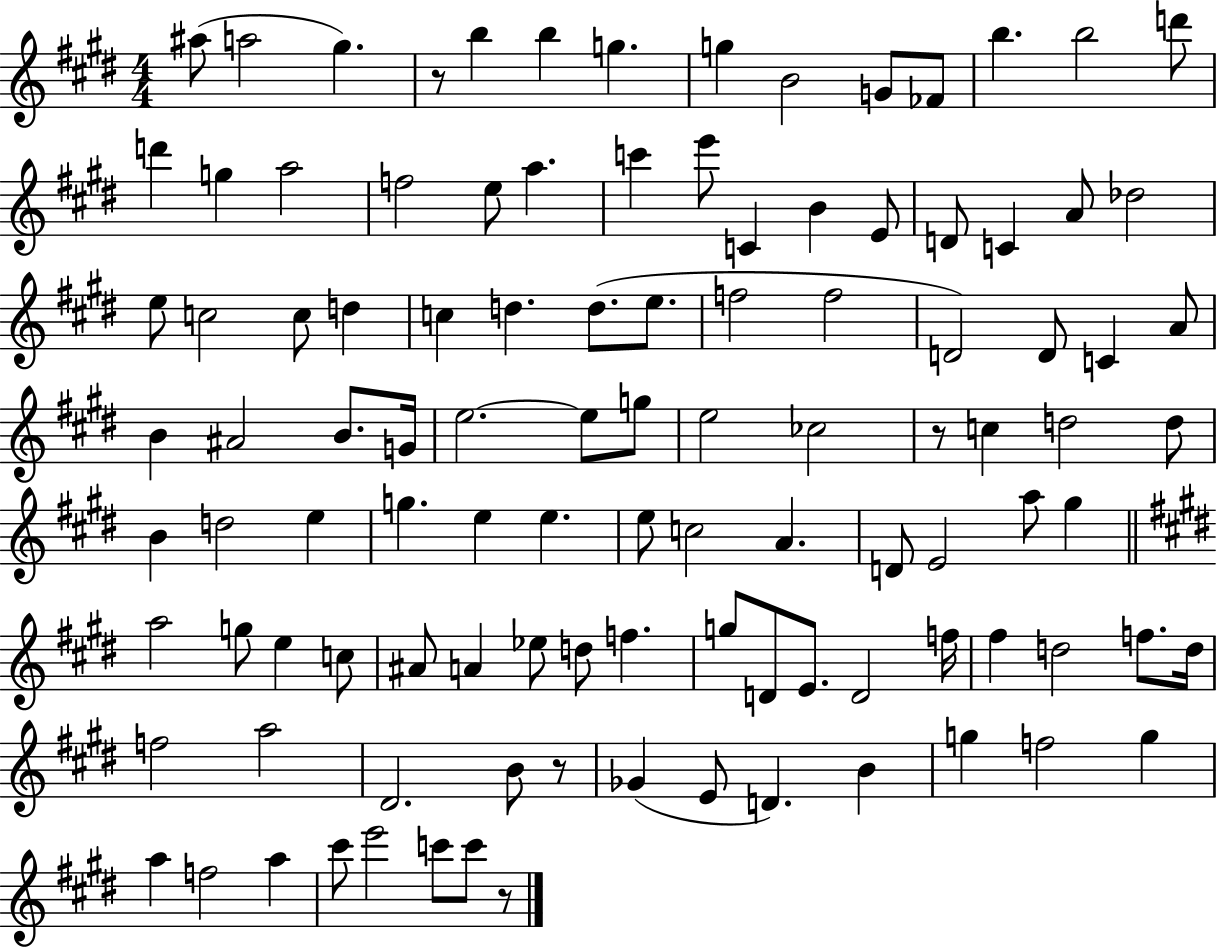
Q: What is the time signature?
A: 4/4